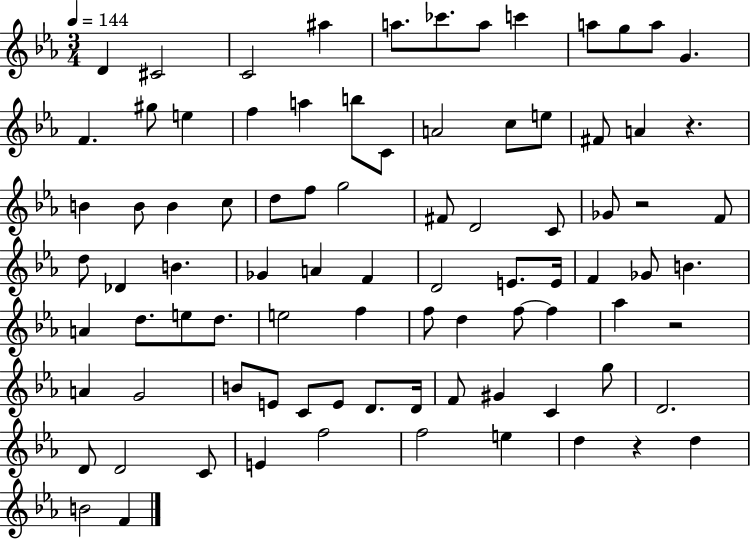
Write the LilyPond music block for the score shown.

{
  \clef treble
  \numericTimeSignature
  \time 3/4
  \key ees \major
  \tempo 4 = 144
  d'4 cis'2 | c'2 ais''4 | a''8. ces'''8. a''8 c'''4 | a''8 g''8 a''8 g'4. | \break f'4. gis''8 e''4 | f''4 a''4 b''8 c'8 | a'2 c''8 e''8 | fis'8 a'4 r4. | \break b'4 b'8 b'4 c''8 | d''8 f''8 g''2 | fis'8 d'2 c'8 | ges'8 r2 f'8 | \break d''8 des'4 b'4. | ges'4 a'4 f'4 | d'2 e'8. e'16 | f'4 ges'8 b'4. | \break a'4 d''8. e''8 d''8. | e''2 f''4 | f''8 d''4 f''8~ f''4 | aes''4 r2 | \break a'4 g'2 | b'8 e'8 c'8 e'8 d'8. d'16 | f'8 gis'4 c'4 g''8 | d'2. | \break d'8 d'2 c'8 | e'4 f''2 | f''2 e''4 | d''4 r4 d''4 | \break b'2 f'4 | \bar "|."
}